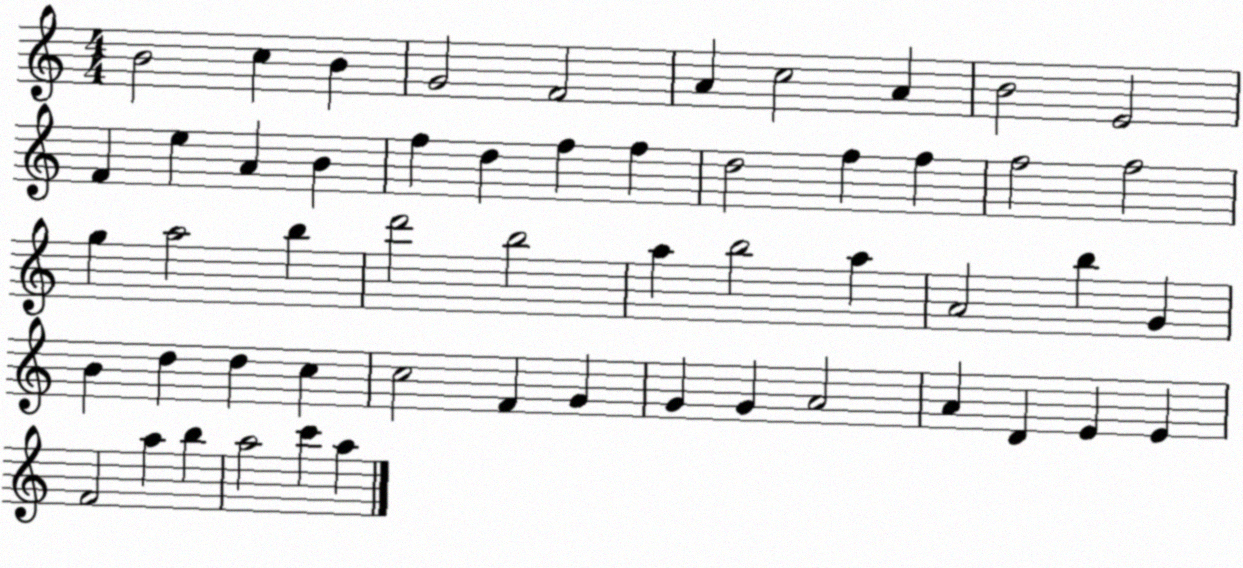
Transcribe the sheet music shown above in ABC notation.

X:1
T:
M:4/4
L:1/8
K:C
B4 c2 B2 | G4 F4 | A2 c4 A2 | B4 E4 |
F2 e2 A2 B2 | f2 d2 f2 f2 | d4 f2 f2 | f4 f4 |
g2 a4 b2 | d'4 b4 | a2 b4 a2 | A4 b2 G2 |
B2 d2 d2 c2 | c4 F2 G2 | G2 G2 A4 | A2 D2 E2 E2 |
F4 a2 b2 | a4 c'2 a2 |]